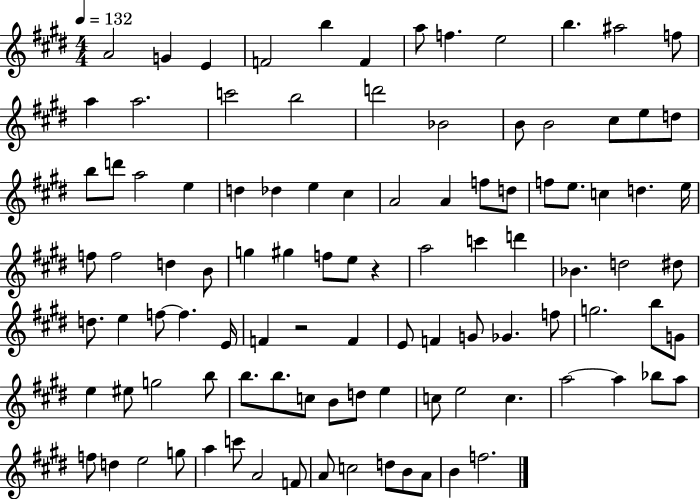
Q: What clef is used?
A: treble